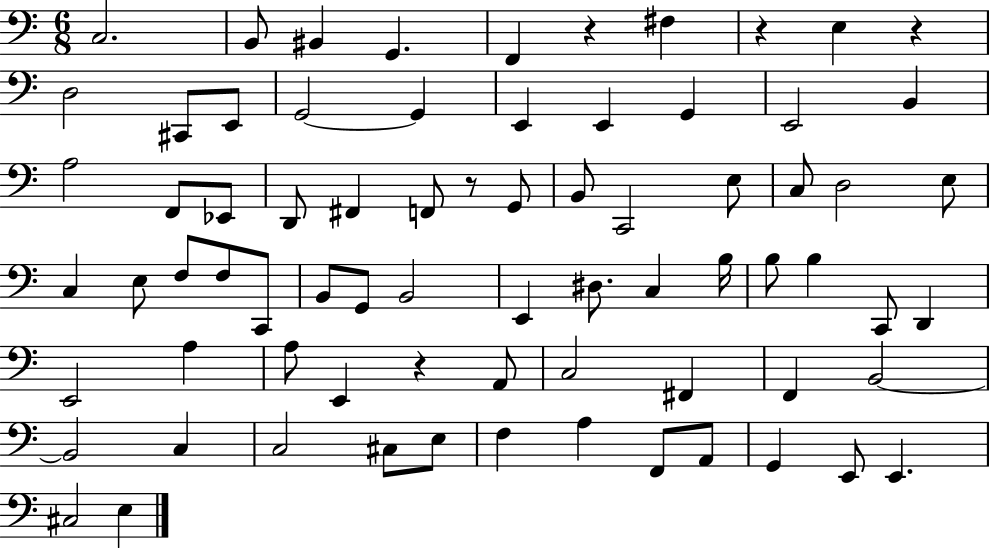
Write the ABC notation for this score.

X:1
T:
M:6/8
L:1/8
K:C clef=bass
C,6 | B,, ^B,,2 G,,3 | F,,2 z2 ^F,2 | z2 E,2 z2 |
D,4 ^C,, E,, | G,,4- G,,2 | E,,2 E,,2 G,,2 | E,,4 B,,2 |
A,4 F,, _E,, | D,, ^F,,2 =F,, z G,, | B,, C,,4 E, | C, D,4 E, |
C,2 E, F, F, C,, | B,, G,, B,,4 | E,,2 ^D,3/2 C,2 B,/2 | B, B,2 C,, D,,2 |
E,,4 A,2 | A, E,,2 z2 A,, | C,4 ^F,,2 | F,,2 B,,4- |
B,,4 C,2 | C,4 ^C, E, | F,2 A,2 F,, A,, | G,,2 E,, E,,3 |
^C,4 E,2 |]